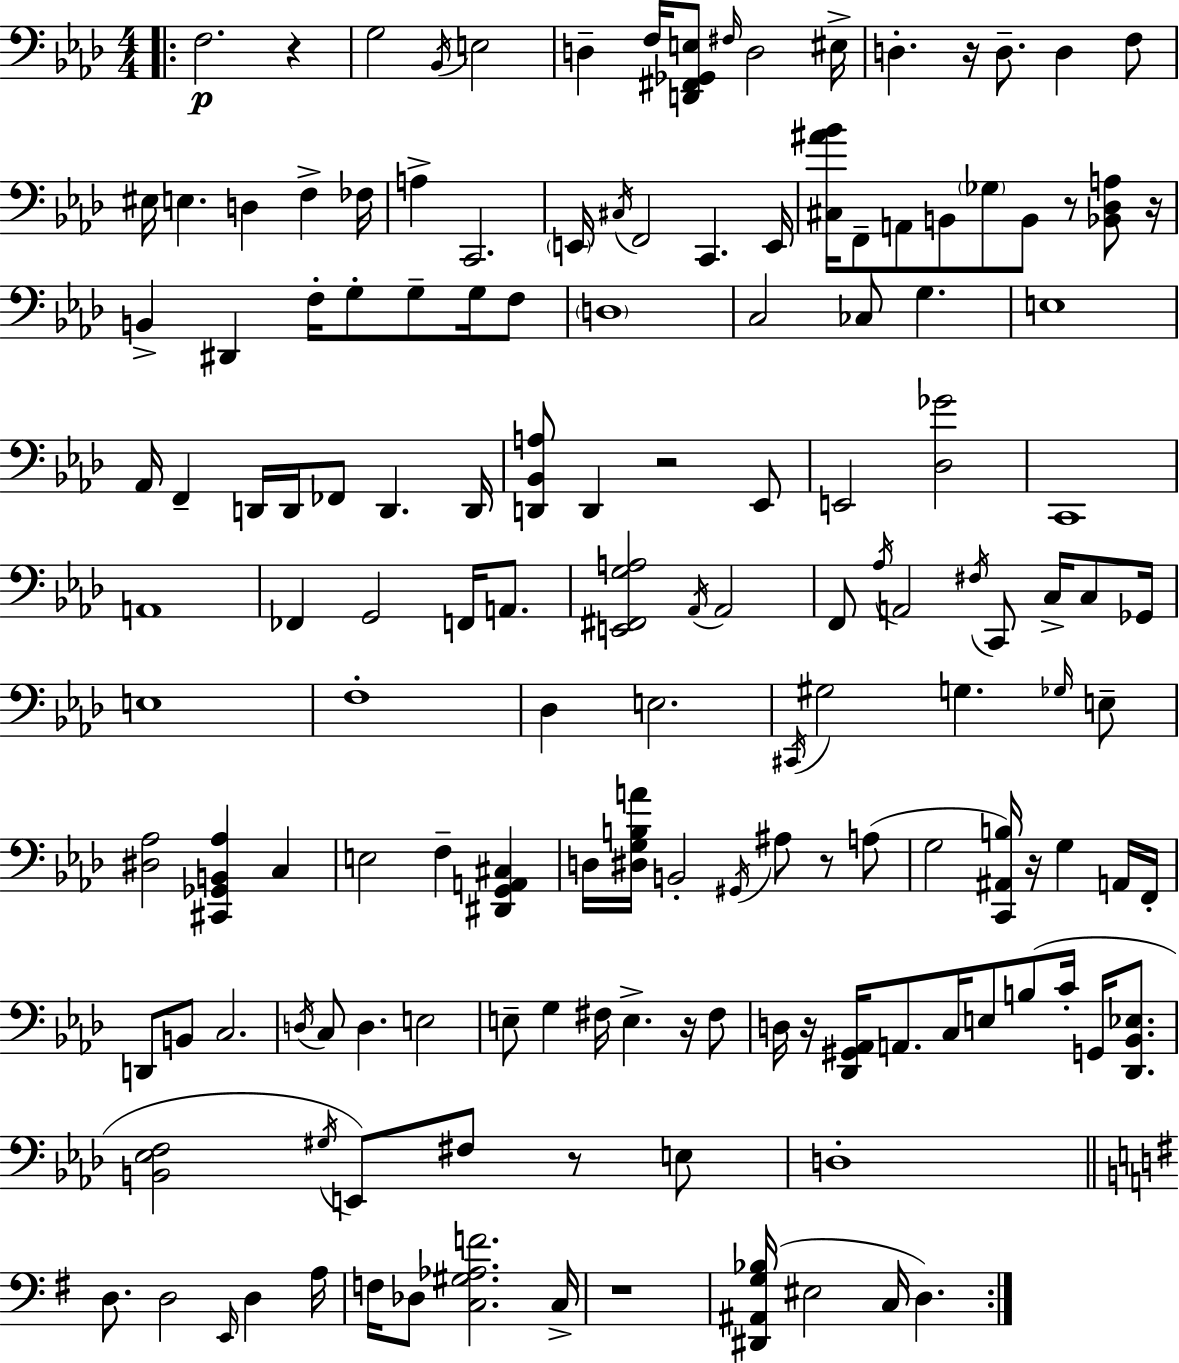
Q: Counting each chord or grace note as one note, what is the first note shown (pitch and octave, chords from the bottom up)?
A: F3